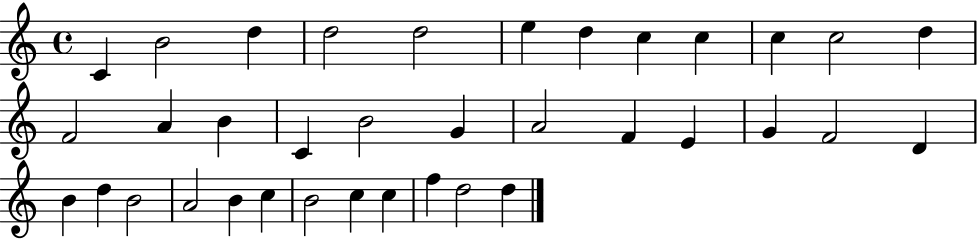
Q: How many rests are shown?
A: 0